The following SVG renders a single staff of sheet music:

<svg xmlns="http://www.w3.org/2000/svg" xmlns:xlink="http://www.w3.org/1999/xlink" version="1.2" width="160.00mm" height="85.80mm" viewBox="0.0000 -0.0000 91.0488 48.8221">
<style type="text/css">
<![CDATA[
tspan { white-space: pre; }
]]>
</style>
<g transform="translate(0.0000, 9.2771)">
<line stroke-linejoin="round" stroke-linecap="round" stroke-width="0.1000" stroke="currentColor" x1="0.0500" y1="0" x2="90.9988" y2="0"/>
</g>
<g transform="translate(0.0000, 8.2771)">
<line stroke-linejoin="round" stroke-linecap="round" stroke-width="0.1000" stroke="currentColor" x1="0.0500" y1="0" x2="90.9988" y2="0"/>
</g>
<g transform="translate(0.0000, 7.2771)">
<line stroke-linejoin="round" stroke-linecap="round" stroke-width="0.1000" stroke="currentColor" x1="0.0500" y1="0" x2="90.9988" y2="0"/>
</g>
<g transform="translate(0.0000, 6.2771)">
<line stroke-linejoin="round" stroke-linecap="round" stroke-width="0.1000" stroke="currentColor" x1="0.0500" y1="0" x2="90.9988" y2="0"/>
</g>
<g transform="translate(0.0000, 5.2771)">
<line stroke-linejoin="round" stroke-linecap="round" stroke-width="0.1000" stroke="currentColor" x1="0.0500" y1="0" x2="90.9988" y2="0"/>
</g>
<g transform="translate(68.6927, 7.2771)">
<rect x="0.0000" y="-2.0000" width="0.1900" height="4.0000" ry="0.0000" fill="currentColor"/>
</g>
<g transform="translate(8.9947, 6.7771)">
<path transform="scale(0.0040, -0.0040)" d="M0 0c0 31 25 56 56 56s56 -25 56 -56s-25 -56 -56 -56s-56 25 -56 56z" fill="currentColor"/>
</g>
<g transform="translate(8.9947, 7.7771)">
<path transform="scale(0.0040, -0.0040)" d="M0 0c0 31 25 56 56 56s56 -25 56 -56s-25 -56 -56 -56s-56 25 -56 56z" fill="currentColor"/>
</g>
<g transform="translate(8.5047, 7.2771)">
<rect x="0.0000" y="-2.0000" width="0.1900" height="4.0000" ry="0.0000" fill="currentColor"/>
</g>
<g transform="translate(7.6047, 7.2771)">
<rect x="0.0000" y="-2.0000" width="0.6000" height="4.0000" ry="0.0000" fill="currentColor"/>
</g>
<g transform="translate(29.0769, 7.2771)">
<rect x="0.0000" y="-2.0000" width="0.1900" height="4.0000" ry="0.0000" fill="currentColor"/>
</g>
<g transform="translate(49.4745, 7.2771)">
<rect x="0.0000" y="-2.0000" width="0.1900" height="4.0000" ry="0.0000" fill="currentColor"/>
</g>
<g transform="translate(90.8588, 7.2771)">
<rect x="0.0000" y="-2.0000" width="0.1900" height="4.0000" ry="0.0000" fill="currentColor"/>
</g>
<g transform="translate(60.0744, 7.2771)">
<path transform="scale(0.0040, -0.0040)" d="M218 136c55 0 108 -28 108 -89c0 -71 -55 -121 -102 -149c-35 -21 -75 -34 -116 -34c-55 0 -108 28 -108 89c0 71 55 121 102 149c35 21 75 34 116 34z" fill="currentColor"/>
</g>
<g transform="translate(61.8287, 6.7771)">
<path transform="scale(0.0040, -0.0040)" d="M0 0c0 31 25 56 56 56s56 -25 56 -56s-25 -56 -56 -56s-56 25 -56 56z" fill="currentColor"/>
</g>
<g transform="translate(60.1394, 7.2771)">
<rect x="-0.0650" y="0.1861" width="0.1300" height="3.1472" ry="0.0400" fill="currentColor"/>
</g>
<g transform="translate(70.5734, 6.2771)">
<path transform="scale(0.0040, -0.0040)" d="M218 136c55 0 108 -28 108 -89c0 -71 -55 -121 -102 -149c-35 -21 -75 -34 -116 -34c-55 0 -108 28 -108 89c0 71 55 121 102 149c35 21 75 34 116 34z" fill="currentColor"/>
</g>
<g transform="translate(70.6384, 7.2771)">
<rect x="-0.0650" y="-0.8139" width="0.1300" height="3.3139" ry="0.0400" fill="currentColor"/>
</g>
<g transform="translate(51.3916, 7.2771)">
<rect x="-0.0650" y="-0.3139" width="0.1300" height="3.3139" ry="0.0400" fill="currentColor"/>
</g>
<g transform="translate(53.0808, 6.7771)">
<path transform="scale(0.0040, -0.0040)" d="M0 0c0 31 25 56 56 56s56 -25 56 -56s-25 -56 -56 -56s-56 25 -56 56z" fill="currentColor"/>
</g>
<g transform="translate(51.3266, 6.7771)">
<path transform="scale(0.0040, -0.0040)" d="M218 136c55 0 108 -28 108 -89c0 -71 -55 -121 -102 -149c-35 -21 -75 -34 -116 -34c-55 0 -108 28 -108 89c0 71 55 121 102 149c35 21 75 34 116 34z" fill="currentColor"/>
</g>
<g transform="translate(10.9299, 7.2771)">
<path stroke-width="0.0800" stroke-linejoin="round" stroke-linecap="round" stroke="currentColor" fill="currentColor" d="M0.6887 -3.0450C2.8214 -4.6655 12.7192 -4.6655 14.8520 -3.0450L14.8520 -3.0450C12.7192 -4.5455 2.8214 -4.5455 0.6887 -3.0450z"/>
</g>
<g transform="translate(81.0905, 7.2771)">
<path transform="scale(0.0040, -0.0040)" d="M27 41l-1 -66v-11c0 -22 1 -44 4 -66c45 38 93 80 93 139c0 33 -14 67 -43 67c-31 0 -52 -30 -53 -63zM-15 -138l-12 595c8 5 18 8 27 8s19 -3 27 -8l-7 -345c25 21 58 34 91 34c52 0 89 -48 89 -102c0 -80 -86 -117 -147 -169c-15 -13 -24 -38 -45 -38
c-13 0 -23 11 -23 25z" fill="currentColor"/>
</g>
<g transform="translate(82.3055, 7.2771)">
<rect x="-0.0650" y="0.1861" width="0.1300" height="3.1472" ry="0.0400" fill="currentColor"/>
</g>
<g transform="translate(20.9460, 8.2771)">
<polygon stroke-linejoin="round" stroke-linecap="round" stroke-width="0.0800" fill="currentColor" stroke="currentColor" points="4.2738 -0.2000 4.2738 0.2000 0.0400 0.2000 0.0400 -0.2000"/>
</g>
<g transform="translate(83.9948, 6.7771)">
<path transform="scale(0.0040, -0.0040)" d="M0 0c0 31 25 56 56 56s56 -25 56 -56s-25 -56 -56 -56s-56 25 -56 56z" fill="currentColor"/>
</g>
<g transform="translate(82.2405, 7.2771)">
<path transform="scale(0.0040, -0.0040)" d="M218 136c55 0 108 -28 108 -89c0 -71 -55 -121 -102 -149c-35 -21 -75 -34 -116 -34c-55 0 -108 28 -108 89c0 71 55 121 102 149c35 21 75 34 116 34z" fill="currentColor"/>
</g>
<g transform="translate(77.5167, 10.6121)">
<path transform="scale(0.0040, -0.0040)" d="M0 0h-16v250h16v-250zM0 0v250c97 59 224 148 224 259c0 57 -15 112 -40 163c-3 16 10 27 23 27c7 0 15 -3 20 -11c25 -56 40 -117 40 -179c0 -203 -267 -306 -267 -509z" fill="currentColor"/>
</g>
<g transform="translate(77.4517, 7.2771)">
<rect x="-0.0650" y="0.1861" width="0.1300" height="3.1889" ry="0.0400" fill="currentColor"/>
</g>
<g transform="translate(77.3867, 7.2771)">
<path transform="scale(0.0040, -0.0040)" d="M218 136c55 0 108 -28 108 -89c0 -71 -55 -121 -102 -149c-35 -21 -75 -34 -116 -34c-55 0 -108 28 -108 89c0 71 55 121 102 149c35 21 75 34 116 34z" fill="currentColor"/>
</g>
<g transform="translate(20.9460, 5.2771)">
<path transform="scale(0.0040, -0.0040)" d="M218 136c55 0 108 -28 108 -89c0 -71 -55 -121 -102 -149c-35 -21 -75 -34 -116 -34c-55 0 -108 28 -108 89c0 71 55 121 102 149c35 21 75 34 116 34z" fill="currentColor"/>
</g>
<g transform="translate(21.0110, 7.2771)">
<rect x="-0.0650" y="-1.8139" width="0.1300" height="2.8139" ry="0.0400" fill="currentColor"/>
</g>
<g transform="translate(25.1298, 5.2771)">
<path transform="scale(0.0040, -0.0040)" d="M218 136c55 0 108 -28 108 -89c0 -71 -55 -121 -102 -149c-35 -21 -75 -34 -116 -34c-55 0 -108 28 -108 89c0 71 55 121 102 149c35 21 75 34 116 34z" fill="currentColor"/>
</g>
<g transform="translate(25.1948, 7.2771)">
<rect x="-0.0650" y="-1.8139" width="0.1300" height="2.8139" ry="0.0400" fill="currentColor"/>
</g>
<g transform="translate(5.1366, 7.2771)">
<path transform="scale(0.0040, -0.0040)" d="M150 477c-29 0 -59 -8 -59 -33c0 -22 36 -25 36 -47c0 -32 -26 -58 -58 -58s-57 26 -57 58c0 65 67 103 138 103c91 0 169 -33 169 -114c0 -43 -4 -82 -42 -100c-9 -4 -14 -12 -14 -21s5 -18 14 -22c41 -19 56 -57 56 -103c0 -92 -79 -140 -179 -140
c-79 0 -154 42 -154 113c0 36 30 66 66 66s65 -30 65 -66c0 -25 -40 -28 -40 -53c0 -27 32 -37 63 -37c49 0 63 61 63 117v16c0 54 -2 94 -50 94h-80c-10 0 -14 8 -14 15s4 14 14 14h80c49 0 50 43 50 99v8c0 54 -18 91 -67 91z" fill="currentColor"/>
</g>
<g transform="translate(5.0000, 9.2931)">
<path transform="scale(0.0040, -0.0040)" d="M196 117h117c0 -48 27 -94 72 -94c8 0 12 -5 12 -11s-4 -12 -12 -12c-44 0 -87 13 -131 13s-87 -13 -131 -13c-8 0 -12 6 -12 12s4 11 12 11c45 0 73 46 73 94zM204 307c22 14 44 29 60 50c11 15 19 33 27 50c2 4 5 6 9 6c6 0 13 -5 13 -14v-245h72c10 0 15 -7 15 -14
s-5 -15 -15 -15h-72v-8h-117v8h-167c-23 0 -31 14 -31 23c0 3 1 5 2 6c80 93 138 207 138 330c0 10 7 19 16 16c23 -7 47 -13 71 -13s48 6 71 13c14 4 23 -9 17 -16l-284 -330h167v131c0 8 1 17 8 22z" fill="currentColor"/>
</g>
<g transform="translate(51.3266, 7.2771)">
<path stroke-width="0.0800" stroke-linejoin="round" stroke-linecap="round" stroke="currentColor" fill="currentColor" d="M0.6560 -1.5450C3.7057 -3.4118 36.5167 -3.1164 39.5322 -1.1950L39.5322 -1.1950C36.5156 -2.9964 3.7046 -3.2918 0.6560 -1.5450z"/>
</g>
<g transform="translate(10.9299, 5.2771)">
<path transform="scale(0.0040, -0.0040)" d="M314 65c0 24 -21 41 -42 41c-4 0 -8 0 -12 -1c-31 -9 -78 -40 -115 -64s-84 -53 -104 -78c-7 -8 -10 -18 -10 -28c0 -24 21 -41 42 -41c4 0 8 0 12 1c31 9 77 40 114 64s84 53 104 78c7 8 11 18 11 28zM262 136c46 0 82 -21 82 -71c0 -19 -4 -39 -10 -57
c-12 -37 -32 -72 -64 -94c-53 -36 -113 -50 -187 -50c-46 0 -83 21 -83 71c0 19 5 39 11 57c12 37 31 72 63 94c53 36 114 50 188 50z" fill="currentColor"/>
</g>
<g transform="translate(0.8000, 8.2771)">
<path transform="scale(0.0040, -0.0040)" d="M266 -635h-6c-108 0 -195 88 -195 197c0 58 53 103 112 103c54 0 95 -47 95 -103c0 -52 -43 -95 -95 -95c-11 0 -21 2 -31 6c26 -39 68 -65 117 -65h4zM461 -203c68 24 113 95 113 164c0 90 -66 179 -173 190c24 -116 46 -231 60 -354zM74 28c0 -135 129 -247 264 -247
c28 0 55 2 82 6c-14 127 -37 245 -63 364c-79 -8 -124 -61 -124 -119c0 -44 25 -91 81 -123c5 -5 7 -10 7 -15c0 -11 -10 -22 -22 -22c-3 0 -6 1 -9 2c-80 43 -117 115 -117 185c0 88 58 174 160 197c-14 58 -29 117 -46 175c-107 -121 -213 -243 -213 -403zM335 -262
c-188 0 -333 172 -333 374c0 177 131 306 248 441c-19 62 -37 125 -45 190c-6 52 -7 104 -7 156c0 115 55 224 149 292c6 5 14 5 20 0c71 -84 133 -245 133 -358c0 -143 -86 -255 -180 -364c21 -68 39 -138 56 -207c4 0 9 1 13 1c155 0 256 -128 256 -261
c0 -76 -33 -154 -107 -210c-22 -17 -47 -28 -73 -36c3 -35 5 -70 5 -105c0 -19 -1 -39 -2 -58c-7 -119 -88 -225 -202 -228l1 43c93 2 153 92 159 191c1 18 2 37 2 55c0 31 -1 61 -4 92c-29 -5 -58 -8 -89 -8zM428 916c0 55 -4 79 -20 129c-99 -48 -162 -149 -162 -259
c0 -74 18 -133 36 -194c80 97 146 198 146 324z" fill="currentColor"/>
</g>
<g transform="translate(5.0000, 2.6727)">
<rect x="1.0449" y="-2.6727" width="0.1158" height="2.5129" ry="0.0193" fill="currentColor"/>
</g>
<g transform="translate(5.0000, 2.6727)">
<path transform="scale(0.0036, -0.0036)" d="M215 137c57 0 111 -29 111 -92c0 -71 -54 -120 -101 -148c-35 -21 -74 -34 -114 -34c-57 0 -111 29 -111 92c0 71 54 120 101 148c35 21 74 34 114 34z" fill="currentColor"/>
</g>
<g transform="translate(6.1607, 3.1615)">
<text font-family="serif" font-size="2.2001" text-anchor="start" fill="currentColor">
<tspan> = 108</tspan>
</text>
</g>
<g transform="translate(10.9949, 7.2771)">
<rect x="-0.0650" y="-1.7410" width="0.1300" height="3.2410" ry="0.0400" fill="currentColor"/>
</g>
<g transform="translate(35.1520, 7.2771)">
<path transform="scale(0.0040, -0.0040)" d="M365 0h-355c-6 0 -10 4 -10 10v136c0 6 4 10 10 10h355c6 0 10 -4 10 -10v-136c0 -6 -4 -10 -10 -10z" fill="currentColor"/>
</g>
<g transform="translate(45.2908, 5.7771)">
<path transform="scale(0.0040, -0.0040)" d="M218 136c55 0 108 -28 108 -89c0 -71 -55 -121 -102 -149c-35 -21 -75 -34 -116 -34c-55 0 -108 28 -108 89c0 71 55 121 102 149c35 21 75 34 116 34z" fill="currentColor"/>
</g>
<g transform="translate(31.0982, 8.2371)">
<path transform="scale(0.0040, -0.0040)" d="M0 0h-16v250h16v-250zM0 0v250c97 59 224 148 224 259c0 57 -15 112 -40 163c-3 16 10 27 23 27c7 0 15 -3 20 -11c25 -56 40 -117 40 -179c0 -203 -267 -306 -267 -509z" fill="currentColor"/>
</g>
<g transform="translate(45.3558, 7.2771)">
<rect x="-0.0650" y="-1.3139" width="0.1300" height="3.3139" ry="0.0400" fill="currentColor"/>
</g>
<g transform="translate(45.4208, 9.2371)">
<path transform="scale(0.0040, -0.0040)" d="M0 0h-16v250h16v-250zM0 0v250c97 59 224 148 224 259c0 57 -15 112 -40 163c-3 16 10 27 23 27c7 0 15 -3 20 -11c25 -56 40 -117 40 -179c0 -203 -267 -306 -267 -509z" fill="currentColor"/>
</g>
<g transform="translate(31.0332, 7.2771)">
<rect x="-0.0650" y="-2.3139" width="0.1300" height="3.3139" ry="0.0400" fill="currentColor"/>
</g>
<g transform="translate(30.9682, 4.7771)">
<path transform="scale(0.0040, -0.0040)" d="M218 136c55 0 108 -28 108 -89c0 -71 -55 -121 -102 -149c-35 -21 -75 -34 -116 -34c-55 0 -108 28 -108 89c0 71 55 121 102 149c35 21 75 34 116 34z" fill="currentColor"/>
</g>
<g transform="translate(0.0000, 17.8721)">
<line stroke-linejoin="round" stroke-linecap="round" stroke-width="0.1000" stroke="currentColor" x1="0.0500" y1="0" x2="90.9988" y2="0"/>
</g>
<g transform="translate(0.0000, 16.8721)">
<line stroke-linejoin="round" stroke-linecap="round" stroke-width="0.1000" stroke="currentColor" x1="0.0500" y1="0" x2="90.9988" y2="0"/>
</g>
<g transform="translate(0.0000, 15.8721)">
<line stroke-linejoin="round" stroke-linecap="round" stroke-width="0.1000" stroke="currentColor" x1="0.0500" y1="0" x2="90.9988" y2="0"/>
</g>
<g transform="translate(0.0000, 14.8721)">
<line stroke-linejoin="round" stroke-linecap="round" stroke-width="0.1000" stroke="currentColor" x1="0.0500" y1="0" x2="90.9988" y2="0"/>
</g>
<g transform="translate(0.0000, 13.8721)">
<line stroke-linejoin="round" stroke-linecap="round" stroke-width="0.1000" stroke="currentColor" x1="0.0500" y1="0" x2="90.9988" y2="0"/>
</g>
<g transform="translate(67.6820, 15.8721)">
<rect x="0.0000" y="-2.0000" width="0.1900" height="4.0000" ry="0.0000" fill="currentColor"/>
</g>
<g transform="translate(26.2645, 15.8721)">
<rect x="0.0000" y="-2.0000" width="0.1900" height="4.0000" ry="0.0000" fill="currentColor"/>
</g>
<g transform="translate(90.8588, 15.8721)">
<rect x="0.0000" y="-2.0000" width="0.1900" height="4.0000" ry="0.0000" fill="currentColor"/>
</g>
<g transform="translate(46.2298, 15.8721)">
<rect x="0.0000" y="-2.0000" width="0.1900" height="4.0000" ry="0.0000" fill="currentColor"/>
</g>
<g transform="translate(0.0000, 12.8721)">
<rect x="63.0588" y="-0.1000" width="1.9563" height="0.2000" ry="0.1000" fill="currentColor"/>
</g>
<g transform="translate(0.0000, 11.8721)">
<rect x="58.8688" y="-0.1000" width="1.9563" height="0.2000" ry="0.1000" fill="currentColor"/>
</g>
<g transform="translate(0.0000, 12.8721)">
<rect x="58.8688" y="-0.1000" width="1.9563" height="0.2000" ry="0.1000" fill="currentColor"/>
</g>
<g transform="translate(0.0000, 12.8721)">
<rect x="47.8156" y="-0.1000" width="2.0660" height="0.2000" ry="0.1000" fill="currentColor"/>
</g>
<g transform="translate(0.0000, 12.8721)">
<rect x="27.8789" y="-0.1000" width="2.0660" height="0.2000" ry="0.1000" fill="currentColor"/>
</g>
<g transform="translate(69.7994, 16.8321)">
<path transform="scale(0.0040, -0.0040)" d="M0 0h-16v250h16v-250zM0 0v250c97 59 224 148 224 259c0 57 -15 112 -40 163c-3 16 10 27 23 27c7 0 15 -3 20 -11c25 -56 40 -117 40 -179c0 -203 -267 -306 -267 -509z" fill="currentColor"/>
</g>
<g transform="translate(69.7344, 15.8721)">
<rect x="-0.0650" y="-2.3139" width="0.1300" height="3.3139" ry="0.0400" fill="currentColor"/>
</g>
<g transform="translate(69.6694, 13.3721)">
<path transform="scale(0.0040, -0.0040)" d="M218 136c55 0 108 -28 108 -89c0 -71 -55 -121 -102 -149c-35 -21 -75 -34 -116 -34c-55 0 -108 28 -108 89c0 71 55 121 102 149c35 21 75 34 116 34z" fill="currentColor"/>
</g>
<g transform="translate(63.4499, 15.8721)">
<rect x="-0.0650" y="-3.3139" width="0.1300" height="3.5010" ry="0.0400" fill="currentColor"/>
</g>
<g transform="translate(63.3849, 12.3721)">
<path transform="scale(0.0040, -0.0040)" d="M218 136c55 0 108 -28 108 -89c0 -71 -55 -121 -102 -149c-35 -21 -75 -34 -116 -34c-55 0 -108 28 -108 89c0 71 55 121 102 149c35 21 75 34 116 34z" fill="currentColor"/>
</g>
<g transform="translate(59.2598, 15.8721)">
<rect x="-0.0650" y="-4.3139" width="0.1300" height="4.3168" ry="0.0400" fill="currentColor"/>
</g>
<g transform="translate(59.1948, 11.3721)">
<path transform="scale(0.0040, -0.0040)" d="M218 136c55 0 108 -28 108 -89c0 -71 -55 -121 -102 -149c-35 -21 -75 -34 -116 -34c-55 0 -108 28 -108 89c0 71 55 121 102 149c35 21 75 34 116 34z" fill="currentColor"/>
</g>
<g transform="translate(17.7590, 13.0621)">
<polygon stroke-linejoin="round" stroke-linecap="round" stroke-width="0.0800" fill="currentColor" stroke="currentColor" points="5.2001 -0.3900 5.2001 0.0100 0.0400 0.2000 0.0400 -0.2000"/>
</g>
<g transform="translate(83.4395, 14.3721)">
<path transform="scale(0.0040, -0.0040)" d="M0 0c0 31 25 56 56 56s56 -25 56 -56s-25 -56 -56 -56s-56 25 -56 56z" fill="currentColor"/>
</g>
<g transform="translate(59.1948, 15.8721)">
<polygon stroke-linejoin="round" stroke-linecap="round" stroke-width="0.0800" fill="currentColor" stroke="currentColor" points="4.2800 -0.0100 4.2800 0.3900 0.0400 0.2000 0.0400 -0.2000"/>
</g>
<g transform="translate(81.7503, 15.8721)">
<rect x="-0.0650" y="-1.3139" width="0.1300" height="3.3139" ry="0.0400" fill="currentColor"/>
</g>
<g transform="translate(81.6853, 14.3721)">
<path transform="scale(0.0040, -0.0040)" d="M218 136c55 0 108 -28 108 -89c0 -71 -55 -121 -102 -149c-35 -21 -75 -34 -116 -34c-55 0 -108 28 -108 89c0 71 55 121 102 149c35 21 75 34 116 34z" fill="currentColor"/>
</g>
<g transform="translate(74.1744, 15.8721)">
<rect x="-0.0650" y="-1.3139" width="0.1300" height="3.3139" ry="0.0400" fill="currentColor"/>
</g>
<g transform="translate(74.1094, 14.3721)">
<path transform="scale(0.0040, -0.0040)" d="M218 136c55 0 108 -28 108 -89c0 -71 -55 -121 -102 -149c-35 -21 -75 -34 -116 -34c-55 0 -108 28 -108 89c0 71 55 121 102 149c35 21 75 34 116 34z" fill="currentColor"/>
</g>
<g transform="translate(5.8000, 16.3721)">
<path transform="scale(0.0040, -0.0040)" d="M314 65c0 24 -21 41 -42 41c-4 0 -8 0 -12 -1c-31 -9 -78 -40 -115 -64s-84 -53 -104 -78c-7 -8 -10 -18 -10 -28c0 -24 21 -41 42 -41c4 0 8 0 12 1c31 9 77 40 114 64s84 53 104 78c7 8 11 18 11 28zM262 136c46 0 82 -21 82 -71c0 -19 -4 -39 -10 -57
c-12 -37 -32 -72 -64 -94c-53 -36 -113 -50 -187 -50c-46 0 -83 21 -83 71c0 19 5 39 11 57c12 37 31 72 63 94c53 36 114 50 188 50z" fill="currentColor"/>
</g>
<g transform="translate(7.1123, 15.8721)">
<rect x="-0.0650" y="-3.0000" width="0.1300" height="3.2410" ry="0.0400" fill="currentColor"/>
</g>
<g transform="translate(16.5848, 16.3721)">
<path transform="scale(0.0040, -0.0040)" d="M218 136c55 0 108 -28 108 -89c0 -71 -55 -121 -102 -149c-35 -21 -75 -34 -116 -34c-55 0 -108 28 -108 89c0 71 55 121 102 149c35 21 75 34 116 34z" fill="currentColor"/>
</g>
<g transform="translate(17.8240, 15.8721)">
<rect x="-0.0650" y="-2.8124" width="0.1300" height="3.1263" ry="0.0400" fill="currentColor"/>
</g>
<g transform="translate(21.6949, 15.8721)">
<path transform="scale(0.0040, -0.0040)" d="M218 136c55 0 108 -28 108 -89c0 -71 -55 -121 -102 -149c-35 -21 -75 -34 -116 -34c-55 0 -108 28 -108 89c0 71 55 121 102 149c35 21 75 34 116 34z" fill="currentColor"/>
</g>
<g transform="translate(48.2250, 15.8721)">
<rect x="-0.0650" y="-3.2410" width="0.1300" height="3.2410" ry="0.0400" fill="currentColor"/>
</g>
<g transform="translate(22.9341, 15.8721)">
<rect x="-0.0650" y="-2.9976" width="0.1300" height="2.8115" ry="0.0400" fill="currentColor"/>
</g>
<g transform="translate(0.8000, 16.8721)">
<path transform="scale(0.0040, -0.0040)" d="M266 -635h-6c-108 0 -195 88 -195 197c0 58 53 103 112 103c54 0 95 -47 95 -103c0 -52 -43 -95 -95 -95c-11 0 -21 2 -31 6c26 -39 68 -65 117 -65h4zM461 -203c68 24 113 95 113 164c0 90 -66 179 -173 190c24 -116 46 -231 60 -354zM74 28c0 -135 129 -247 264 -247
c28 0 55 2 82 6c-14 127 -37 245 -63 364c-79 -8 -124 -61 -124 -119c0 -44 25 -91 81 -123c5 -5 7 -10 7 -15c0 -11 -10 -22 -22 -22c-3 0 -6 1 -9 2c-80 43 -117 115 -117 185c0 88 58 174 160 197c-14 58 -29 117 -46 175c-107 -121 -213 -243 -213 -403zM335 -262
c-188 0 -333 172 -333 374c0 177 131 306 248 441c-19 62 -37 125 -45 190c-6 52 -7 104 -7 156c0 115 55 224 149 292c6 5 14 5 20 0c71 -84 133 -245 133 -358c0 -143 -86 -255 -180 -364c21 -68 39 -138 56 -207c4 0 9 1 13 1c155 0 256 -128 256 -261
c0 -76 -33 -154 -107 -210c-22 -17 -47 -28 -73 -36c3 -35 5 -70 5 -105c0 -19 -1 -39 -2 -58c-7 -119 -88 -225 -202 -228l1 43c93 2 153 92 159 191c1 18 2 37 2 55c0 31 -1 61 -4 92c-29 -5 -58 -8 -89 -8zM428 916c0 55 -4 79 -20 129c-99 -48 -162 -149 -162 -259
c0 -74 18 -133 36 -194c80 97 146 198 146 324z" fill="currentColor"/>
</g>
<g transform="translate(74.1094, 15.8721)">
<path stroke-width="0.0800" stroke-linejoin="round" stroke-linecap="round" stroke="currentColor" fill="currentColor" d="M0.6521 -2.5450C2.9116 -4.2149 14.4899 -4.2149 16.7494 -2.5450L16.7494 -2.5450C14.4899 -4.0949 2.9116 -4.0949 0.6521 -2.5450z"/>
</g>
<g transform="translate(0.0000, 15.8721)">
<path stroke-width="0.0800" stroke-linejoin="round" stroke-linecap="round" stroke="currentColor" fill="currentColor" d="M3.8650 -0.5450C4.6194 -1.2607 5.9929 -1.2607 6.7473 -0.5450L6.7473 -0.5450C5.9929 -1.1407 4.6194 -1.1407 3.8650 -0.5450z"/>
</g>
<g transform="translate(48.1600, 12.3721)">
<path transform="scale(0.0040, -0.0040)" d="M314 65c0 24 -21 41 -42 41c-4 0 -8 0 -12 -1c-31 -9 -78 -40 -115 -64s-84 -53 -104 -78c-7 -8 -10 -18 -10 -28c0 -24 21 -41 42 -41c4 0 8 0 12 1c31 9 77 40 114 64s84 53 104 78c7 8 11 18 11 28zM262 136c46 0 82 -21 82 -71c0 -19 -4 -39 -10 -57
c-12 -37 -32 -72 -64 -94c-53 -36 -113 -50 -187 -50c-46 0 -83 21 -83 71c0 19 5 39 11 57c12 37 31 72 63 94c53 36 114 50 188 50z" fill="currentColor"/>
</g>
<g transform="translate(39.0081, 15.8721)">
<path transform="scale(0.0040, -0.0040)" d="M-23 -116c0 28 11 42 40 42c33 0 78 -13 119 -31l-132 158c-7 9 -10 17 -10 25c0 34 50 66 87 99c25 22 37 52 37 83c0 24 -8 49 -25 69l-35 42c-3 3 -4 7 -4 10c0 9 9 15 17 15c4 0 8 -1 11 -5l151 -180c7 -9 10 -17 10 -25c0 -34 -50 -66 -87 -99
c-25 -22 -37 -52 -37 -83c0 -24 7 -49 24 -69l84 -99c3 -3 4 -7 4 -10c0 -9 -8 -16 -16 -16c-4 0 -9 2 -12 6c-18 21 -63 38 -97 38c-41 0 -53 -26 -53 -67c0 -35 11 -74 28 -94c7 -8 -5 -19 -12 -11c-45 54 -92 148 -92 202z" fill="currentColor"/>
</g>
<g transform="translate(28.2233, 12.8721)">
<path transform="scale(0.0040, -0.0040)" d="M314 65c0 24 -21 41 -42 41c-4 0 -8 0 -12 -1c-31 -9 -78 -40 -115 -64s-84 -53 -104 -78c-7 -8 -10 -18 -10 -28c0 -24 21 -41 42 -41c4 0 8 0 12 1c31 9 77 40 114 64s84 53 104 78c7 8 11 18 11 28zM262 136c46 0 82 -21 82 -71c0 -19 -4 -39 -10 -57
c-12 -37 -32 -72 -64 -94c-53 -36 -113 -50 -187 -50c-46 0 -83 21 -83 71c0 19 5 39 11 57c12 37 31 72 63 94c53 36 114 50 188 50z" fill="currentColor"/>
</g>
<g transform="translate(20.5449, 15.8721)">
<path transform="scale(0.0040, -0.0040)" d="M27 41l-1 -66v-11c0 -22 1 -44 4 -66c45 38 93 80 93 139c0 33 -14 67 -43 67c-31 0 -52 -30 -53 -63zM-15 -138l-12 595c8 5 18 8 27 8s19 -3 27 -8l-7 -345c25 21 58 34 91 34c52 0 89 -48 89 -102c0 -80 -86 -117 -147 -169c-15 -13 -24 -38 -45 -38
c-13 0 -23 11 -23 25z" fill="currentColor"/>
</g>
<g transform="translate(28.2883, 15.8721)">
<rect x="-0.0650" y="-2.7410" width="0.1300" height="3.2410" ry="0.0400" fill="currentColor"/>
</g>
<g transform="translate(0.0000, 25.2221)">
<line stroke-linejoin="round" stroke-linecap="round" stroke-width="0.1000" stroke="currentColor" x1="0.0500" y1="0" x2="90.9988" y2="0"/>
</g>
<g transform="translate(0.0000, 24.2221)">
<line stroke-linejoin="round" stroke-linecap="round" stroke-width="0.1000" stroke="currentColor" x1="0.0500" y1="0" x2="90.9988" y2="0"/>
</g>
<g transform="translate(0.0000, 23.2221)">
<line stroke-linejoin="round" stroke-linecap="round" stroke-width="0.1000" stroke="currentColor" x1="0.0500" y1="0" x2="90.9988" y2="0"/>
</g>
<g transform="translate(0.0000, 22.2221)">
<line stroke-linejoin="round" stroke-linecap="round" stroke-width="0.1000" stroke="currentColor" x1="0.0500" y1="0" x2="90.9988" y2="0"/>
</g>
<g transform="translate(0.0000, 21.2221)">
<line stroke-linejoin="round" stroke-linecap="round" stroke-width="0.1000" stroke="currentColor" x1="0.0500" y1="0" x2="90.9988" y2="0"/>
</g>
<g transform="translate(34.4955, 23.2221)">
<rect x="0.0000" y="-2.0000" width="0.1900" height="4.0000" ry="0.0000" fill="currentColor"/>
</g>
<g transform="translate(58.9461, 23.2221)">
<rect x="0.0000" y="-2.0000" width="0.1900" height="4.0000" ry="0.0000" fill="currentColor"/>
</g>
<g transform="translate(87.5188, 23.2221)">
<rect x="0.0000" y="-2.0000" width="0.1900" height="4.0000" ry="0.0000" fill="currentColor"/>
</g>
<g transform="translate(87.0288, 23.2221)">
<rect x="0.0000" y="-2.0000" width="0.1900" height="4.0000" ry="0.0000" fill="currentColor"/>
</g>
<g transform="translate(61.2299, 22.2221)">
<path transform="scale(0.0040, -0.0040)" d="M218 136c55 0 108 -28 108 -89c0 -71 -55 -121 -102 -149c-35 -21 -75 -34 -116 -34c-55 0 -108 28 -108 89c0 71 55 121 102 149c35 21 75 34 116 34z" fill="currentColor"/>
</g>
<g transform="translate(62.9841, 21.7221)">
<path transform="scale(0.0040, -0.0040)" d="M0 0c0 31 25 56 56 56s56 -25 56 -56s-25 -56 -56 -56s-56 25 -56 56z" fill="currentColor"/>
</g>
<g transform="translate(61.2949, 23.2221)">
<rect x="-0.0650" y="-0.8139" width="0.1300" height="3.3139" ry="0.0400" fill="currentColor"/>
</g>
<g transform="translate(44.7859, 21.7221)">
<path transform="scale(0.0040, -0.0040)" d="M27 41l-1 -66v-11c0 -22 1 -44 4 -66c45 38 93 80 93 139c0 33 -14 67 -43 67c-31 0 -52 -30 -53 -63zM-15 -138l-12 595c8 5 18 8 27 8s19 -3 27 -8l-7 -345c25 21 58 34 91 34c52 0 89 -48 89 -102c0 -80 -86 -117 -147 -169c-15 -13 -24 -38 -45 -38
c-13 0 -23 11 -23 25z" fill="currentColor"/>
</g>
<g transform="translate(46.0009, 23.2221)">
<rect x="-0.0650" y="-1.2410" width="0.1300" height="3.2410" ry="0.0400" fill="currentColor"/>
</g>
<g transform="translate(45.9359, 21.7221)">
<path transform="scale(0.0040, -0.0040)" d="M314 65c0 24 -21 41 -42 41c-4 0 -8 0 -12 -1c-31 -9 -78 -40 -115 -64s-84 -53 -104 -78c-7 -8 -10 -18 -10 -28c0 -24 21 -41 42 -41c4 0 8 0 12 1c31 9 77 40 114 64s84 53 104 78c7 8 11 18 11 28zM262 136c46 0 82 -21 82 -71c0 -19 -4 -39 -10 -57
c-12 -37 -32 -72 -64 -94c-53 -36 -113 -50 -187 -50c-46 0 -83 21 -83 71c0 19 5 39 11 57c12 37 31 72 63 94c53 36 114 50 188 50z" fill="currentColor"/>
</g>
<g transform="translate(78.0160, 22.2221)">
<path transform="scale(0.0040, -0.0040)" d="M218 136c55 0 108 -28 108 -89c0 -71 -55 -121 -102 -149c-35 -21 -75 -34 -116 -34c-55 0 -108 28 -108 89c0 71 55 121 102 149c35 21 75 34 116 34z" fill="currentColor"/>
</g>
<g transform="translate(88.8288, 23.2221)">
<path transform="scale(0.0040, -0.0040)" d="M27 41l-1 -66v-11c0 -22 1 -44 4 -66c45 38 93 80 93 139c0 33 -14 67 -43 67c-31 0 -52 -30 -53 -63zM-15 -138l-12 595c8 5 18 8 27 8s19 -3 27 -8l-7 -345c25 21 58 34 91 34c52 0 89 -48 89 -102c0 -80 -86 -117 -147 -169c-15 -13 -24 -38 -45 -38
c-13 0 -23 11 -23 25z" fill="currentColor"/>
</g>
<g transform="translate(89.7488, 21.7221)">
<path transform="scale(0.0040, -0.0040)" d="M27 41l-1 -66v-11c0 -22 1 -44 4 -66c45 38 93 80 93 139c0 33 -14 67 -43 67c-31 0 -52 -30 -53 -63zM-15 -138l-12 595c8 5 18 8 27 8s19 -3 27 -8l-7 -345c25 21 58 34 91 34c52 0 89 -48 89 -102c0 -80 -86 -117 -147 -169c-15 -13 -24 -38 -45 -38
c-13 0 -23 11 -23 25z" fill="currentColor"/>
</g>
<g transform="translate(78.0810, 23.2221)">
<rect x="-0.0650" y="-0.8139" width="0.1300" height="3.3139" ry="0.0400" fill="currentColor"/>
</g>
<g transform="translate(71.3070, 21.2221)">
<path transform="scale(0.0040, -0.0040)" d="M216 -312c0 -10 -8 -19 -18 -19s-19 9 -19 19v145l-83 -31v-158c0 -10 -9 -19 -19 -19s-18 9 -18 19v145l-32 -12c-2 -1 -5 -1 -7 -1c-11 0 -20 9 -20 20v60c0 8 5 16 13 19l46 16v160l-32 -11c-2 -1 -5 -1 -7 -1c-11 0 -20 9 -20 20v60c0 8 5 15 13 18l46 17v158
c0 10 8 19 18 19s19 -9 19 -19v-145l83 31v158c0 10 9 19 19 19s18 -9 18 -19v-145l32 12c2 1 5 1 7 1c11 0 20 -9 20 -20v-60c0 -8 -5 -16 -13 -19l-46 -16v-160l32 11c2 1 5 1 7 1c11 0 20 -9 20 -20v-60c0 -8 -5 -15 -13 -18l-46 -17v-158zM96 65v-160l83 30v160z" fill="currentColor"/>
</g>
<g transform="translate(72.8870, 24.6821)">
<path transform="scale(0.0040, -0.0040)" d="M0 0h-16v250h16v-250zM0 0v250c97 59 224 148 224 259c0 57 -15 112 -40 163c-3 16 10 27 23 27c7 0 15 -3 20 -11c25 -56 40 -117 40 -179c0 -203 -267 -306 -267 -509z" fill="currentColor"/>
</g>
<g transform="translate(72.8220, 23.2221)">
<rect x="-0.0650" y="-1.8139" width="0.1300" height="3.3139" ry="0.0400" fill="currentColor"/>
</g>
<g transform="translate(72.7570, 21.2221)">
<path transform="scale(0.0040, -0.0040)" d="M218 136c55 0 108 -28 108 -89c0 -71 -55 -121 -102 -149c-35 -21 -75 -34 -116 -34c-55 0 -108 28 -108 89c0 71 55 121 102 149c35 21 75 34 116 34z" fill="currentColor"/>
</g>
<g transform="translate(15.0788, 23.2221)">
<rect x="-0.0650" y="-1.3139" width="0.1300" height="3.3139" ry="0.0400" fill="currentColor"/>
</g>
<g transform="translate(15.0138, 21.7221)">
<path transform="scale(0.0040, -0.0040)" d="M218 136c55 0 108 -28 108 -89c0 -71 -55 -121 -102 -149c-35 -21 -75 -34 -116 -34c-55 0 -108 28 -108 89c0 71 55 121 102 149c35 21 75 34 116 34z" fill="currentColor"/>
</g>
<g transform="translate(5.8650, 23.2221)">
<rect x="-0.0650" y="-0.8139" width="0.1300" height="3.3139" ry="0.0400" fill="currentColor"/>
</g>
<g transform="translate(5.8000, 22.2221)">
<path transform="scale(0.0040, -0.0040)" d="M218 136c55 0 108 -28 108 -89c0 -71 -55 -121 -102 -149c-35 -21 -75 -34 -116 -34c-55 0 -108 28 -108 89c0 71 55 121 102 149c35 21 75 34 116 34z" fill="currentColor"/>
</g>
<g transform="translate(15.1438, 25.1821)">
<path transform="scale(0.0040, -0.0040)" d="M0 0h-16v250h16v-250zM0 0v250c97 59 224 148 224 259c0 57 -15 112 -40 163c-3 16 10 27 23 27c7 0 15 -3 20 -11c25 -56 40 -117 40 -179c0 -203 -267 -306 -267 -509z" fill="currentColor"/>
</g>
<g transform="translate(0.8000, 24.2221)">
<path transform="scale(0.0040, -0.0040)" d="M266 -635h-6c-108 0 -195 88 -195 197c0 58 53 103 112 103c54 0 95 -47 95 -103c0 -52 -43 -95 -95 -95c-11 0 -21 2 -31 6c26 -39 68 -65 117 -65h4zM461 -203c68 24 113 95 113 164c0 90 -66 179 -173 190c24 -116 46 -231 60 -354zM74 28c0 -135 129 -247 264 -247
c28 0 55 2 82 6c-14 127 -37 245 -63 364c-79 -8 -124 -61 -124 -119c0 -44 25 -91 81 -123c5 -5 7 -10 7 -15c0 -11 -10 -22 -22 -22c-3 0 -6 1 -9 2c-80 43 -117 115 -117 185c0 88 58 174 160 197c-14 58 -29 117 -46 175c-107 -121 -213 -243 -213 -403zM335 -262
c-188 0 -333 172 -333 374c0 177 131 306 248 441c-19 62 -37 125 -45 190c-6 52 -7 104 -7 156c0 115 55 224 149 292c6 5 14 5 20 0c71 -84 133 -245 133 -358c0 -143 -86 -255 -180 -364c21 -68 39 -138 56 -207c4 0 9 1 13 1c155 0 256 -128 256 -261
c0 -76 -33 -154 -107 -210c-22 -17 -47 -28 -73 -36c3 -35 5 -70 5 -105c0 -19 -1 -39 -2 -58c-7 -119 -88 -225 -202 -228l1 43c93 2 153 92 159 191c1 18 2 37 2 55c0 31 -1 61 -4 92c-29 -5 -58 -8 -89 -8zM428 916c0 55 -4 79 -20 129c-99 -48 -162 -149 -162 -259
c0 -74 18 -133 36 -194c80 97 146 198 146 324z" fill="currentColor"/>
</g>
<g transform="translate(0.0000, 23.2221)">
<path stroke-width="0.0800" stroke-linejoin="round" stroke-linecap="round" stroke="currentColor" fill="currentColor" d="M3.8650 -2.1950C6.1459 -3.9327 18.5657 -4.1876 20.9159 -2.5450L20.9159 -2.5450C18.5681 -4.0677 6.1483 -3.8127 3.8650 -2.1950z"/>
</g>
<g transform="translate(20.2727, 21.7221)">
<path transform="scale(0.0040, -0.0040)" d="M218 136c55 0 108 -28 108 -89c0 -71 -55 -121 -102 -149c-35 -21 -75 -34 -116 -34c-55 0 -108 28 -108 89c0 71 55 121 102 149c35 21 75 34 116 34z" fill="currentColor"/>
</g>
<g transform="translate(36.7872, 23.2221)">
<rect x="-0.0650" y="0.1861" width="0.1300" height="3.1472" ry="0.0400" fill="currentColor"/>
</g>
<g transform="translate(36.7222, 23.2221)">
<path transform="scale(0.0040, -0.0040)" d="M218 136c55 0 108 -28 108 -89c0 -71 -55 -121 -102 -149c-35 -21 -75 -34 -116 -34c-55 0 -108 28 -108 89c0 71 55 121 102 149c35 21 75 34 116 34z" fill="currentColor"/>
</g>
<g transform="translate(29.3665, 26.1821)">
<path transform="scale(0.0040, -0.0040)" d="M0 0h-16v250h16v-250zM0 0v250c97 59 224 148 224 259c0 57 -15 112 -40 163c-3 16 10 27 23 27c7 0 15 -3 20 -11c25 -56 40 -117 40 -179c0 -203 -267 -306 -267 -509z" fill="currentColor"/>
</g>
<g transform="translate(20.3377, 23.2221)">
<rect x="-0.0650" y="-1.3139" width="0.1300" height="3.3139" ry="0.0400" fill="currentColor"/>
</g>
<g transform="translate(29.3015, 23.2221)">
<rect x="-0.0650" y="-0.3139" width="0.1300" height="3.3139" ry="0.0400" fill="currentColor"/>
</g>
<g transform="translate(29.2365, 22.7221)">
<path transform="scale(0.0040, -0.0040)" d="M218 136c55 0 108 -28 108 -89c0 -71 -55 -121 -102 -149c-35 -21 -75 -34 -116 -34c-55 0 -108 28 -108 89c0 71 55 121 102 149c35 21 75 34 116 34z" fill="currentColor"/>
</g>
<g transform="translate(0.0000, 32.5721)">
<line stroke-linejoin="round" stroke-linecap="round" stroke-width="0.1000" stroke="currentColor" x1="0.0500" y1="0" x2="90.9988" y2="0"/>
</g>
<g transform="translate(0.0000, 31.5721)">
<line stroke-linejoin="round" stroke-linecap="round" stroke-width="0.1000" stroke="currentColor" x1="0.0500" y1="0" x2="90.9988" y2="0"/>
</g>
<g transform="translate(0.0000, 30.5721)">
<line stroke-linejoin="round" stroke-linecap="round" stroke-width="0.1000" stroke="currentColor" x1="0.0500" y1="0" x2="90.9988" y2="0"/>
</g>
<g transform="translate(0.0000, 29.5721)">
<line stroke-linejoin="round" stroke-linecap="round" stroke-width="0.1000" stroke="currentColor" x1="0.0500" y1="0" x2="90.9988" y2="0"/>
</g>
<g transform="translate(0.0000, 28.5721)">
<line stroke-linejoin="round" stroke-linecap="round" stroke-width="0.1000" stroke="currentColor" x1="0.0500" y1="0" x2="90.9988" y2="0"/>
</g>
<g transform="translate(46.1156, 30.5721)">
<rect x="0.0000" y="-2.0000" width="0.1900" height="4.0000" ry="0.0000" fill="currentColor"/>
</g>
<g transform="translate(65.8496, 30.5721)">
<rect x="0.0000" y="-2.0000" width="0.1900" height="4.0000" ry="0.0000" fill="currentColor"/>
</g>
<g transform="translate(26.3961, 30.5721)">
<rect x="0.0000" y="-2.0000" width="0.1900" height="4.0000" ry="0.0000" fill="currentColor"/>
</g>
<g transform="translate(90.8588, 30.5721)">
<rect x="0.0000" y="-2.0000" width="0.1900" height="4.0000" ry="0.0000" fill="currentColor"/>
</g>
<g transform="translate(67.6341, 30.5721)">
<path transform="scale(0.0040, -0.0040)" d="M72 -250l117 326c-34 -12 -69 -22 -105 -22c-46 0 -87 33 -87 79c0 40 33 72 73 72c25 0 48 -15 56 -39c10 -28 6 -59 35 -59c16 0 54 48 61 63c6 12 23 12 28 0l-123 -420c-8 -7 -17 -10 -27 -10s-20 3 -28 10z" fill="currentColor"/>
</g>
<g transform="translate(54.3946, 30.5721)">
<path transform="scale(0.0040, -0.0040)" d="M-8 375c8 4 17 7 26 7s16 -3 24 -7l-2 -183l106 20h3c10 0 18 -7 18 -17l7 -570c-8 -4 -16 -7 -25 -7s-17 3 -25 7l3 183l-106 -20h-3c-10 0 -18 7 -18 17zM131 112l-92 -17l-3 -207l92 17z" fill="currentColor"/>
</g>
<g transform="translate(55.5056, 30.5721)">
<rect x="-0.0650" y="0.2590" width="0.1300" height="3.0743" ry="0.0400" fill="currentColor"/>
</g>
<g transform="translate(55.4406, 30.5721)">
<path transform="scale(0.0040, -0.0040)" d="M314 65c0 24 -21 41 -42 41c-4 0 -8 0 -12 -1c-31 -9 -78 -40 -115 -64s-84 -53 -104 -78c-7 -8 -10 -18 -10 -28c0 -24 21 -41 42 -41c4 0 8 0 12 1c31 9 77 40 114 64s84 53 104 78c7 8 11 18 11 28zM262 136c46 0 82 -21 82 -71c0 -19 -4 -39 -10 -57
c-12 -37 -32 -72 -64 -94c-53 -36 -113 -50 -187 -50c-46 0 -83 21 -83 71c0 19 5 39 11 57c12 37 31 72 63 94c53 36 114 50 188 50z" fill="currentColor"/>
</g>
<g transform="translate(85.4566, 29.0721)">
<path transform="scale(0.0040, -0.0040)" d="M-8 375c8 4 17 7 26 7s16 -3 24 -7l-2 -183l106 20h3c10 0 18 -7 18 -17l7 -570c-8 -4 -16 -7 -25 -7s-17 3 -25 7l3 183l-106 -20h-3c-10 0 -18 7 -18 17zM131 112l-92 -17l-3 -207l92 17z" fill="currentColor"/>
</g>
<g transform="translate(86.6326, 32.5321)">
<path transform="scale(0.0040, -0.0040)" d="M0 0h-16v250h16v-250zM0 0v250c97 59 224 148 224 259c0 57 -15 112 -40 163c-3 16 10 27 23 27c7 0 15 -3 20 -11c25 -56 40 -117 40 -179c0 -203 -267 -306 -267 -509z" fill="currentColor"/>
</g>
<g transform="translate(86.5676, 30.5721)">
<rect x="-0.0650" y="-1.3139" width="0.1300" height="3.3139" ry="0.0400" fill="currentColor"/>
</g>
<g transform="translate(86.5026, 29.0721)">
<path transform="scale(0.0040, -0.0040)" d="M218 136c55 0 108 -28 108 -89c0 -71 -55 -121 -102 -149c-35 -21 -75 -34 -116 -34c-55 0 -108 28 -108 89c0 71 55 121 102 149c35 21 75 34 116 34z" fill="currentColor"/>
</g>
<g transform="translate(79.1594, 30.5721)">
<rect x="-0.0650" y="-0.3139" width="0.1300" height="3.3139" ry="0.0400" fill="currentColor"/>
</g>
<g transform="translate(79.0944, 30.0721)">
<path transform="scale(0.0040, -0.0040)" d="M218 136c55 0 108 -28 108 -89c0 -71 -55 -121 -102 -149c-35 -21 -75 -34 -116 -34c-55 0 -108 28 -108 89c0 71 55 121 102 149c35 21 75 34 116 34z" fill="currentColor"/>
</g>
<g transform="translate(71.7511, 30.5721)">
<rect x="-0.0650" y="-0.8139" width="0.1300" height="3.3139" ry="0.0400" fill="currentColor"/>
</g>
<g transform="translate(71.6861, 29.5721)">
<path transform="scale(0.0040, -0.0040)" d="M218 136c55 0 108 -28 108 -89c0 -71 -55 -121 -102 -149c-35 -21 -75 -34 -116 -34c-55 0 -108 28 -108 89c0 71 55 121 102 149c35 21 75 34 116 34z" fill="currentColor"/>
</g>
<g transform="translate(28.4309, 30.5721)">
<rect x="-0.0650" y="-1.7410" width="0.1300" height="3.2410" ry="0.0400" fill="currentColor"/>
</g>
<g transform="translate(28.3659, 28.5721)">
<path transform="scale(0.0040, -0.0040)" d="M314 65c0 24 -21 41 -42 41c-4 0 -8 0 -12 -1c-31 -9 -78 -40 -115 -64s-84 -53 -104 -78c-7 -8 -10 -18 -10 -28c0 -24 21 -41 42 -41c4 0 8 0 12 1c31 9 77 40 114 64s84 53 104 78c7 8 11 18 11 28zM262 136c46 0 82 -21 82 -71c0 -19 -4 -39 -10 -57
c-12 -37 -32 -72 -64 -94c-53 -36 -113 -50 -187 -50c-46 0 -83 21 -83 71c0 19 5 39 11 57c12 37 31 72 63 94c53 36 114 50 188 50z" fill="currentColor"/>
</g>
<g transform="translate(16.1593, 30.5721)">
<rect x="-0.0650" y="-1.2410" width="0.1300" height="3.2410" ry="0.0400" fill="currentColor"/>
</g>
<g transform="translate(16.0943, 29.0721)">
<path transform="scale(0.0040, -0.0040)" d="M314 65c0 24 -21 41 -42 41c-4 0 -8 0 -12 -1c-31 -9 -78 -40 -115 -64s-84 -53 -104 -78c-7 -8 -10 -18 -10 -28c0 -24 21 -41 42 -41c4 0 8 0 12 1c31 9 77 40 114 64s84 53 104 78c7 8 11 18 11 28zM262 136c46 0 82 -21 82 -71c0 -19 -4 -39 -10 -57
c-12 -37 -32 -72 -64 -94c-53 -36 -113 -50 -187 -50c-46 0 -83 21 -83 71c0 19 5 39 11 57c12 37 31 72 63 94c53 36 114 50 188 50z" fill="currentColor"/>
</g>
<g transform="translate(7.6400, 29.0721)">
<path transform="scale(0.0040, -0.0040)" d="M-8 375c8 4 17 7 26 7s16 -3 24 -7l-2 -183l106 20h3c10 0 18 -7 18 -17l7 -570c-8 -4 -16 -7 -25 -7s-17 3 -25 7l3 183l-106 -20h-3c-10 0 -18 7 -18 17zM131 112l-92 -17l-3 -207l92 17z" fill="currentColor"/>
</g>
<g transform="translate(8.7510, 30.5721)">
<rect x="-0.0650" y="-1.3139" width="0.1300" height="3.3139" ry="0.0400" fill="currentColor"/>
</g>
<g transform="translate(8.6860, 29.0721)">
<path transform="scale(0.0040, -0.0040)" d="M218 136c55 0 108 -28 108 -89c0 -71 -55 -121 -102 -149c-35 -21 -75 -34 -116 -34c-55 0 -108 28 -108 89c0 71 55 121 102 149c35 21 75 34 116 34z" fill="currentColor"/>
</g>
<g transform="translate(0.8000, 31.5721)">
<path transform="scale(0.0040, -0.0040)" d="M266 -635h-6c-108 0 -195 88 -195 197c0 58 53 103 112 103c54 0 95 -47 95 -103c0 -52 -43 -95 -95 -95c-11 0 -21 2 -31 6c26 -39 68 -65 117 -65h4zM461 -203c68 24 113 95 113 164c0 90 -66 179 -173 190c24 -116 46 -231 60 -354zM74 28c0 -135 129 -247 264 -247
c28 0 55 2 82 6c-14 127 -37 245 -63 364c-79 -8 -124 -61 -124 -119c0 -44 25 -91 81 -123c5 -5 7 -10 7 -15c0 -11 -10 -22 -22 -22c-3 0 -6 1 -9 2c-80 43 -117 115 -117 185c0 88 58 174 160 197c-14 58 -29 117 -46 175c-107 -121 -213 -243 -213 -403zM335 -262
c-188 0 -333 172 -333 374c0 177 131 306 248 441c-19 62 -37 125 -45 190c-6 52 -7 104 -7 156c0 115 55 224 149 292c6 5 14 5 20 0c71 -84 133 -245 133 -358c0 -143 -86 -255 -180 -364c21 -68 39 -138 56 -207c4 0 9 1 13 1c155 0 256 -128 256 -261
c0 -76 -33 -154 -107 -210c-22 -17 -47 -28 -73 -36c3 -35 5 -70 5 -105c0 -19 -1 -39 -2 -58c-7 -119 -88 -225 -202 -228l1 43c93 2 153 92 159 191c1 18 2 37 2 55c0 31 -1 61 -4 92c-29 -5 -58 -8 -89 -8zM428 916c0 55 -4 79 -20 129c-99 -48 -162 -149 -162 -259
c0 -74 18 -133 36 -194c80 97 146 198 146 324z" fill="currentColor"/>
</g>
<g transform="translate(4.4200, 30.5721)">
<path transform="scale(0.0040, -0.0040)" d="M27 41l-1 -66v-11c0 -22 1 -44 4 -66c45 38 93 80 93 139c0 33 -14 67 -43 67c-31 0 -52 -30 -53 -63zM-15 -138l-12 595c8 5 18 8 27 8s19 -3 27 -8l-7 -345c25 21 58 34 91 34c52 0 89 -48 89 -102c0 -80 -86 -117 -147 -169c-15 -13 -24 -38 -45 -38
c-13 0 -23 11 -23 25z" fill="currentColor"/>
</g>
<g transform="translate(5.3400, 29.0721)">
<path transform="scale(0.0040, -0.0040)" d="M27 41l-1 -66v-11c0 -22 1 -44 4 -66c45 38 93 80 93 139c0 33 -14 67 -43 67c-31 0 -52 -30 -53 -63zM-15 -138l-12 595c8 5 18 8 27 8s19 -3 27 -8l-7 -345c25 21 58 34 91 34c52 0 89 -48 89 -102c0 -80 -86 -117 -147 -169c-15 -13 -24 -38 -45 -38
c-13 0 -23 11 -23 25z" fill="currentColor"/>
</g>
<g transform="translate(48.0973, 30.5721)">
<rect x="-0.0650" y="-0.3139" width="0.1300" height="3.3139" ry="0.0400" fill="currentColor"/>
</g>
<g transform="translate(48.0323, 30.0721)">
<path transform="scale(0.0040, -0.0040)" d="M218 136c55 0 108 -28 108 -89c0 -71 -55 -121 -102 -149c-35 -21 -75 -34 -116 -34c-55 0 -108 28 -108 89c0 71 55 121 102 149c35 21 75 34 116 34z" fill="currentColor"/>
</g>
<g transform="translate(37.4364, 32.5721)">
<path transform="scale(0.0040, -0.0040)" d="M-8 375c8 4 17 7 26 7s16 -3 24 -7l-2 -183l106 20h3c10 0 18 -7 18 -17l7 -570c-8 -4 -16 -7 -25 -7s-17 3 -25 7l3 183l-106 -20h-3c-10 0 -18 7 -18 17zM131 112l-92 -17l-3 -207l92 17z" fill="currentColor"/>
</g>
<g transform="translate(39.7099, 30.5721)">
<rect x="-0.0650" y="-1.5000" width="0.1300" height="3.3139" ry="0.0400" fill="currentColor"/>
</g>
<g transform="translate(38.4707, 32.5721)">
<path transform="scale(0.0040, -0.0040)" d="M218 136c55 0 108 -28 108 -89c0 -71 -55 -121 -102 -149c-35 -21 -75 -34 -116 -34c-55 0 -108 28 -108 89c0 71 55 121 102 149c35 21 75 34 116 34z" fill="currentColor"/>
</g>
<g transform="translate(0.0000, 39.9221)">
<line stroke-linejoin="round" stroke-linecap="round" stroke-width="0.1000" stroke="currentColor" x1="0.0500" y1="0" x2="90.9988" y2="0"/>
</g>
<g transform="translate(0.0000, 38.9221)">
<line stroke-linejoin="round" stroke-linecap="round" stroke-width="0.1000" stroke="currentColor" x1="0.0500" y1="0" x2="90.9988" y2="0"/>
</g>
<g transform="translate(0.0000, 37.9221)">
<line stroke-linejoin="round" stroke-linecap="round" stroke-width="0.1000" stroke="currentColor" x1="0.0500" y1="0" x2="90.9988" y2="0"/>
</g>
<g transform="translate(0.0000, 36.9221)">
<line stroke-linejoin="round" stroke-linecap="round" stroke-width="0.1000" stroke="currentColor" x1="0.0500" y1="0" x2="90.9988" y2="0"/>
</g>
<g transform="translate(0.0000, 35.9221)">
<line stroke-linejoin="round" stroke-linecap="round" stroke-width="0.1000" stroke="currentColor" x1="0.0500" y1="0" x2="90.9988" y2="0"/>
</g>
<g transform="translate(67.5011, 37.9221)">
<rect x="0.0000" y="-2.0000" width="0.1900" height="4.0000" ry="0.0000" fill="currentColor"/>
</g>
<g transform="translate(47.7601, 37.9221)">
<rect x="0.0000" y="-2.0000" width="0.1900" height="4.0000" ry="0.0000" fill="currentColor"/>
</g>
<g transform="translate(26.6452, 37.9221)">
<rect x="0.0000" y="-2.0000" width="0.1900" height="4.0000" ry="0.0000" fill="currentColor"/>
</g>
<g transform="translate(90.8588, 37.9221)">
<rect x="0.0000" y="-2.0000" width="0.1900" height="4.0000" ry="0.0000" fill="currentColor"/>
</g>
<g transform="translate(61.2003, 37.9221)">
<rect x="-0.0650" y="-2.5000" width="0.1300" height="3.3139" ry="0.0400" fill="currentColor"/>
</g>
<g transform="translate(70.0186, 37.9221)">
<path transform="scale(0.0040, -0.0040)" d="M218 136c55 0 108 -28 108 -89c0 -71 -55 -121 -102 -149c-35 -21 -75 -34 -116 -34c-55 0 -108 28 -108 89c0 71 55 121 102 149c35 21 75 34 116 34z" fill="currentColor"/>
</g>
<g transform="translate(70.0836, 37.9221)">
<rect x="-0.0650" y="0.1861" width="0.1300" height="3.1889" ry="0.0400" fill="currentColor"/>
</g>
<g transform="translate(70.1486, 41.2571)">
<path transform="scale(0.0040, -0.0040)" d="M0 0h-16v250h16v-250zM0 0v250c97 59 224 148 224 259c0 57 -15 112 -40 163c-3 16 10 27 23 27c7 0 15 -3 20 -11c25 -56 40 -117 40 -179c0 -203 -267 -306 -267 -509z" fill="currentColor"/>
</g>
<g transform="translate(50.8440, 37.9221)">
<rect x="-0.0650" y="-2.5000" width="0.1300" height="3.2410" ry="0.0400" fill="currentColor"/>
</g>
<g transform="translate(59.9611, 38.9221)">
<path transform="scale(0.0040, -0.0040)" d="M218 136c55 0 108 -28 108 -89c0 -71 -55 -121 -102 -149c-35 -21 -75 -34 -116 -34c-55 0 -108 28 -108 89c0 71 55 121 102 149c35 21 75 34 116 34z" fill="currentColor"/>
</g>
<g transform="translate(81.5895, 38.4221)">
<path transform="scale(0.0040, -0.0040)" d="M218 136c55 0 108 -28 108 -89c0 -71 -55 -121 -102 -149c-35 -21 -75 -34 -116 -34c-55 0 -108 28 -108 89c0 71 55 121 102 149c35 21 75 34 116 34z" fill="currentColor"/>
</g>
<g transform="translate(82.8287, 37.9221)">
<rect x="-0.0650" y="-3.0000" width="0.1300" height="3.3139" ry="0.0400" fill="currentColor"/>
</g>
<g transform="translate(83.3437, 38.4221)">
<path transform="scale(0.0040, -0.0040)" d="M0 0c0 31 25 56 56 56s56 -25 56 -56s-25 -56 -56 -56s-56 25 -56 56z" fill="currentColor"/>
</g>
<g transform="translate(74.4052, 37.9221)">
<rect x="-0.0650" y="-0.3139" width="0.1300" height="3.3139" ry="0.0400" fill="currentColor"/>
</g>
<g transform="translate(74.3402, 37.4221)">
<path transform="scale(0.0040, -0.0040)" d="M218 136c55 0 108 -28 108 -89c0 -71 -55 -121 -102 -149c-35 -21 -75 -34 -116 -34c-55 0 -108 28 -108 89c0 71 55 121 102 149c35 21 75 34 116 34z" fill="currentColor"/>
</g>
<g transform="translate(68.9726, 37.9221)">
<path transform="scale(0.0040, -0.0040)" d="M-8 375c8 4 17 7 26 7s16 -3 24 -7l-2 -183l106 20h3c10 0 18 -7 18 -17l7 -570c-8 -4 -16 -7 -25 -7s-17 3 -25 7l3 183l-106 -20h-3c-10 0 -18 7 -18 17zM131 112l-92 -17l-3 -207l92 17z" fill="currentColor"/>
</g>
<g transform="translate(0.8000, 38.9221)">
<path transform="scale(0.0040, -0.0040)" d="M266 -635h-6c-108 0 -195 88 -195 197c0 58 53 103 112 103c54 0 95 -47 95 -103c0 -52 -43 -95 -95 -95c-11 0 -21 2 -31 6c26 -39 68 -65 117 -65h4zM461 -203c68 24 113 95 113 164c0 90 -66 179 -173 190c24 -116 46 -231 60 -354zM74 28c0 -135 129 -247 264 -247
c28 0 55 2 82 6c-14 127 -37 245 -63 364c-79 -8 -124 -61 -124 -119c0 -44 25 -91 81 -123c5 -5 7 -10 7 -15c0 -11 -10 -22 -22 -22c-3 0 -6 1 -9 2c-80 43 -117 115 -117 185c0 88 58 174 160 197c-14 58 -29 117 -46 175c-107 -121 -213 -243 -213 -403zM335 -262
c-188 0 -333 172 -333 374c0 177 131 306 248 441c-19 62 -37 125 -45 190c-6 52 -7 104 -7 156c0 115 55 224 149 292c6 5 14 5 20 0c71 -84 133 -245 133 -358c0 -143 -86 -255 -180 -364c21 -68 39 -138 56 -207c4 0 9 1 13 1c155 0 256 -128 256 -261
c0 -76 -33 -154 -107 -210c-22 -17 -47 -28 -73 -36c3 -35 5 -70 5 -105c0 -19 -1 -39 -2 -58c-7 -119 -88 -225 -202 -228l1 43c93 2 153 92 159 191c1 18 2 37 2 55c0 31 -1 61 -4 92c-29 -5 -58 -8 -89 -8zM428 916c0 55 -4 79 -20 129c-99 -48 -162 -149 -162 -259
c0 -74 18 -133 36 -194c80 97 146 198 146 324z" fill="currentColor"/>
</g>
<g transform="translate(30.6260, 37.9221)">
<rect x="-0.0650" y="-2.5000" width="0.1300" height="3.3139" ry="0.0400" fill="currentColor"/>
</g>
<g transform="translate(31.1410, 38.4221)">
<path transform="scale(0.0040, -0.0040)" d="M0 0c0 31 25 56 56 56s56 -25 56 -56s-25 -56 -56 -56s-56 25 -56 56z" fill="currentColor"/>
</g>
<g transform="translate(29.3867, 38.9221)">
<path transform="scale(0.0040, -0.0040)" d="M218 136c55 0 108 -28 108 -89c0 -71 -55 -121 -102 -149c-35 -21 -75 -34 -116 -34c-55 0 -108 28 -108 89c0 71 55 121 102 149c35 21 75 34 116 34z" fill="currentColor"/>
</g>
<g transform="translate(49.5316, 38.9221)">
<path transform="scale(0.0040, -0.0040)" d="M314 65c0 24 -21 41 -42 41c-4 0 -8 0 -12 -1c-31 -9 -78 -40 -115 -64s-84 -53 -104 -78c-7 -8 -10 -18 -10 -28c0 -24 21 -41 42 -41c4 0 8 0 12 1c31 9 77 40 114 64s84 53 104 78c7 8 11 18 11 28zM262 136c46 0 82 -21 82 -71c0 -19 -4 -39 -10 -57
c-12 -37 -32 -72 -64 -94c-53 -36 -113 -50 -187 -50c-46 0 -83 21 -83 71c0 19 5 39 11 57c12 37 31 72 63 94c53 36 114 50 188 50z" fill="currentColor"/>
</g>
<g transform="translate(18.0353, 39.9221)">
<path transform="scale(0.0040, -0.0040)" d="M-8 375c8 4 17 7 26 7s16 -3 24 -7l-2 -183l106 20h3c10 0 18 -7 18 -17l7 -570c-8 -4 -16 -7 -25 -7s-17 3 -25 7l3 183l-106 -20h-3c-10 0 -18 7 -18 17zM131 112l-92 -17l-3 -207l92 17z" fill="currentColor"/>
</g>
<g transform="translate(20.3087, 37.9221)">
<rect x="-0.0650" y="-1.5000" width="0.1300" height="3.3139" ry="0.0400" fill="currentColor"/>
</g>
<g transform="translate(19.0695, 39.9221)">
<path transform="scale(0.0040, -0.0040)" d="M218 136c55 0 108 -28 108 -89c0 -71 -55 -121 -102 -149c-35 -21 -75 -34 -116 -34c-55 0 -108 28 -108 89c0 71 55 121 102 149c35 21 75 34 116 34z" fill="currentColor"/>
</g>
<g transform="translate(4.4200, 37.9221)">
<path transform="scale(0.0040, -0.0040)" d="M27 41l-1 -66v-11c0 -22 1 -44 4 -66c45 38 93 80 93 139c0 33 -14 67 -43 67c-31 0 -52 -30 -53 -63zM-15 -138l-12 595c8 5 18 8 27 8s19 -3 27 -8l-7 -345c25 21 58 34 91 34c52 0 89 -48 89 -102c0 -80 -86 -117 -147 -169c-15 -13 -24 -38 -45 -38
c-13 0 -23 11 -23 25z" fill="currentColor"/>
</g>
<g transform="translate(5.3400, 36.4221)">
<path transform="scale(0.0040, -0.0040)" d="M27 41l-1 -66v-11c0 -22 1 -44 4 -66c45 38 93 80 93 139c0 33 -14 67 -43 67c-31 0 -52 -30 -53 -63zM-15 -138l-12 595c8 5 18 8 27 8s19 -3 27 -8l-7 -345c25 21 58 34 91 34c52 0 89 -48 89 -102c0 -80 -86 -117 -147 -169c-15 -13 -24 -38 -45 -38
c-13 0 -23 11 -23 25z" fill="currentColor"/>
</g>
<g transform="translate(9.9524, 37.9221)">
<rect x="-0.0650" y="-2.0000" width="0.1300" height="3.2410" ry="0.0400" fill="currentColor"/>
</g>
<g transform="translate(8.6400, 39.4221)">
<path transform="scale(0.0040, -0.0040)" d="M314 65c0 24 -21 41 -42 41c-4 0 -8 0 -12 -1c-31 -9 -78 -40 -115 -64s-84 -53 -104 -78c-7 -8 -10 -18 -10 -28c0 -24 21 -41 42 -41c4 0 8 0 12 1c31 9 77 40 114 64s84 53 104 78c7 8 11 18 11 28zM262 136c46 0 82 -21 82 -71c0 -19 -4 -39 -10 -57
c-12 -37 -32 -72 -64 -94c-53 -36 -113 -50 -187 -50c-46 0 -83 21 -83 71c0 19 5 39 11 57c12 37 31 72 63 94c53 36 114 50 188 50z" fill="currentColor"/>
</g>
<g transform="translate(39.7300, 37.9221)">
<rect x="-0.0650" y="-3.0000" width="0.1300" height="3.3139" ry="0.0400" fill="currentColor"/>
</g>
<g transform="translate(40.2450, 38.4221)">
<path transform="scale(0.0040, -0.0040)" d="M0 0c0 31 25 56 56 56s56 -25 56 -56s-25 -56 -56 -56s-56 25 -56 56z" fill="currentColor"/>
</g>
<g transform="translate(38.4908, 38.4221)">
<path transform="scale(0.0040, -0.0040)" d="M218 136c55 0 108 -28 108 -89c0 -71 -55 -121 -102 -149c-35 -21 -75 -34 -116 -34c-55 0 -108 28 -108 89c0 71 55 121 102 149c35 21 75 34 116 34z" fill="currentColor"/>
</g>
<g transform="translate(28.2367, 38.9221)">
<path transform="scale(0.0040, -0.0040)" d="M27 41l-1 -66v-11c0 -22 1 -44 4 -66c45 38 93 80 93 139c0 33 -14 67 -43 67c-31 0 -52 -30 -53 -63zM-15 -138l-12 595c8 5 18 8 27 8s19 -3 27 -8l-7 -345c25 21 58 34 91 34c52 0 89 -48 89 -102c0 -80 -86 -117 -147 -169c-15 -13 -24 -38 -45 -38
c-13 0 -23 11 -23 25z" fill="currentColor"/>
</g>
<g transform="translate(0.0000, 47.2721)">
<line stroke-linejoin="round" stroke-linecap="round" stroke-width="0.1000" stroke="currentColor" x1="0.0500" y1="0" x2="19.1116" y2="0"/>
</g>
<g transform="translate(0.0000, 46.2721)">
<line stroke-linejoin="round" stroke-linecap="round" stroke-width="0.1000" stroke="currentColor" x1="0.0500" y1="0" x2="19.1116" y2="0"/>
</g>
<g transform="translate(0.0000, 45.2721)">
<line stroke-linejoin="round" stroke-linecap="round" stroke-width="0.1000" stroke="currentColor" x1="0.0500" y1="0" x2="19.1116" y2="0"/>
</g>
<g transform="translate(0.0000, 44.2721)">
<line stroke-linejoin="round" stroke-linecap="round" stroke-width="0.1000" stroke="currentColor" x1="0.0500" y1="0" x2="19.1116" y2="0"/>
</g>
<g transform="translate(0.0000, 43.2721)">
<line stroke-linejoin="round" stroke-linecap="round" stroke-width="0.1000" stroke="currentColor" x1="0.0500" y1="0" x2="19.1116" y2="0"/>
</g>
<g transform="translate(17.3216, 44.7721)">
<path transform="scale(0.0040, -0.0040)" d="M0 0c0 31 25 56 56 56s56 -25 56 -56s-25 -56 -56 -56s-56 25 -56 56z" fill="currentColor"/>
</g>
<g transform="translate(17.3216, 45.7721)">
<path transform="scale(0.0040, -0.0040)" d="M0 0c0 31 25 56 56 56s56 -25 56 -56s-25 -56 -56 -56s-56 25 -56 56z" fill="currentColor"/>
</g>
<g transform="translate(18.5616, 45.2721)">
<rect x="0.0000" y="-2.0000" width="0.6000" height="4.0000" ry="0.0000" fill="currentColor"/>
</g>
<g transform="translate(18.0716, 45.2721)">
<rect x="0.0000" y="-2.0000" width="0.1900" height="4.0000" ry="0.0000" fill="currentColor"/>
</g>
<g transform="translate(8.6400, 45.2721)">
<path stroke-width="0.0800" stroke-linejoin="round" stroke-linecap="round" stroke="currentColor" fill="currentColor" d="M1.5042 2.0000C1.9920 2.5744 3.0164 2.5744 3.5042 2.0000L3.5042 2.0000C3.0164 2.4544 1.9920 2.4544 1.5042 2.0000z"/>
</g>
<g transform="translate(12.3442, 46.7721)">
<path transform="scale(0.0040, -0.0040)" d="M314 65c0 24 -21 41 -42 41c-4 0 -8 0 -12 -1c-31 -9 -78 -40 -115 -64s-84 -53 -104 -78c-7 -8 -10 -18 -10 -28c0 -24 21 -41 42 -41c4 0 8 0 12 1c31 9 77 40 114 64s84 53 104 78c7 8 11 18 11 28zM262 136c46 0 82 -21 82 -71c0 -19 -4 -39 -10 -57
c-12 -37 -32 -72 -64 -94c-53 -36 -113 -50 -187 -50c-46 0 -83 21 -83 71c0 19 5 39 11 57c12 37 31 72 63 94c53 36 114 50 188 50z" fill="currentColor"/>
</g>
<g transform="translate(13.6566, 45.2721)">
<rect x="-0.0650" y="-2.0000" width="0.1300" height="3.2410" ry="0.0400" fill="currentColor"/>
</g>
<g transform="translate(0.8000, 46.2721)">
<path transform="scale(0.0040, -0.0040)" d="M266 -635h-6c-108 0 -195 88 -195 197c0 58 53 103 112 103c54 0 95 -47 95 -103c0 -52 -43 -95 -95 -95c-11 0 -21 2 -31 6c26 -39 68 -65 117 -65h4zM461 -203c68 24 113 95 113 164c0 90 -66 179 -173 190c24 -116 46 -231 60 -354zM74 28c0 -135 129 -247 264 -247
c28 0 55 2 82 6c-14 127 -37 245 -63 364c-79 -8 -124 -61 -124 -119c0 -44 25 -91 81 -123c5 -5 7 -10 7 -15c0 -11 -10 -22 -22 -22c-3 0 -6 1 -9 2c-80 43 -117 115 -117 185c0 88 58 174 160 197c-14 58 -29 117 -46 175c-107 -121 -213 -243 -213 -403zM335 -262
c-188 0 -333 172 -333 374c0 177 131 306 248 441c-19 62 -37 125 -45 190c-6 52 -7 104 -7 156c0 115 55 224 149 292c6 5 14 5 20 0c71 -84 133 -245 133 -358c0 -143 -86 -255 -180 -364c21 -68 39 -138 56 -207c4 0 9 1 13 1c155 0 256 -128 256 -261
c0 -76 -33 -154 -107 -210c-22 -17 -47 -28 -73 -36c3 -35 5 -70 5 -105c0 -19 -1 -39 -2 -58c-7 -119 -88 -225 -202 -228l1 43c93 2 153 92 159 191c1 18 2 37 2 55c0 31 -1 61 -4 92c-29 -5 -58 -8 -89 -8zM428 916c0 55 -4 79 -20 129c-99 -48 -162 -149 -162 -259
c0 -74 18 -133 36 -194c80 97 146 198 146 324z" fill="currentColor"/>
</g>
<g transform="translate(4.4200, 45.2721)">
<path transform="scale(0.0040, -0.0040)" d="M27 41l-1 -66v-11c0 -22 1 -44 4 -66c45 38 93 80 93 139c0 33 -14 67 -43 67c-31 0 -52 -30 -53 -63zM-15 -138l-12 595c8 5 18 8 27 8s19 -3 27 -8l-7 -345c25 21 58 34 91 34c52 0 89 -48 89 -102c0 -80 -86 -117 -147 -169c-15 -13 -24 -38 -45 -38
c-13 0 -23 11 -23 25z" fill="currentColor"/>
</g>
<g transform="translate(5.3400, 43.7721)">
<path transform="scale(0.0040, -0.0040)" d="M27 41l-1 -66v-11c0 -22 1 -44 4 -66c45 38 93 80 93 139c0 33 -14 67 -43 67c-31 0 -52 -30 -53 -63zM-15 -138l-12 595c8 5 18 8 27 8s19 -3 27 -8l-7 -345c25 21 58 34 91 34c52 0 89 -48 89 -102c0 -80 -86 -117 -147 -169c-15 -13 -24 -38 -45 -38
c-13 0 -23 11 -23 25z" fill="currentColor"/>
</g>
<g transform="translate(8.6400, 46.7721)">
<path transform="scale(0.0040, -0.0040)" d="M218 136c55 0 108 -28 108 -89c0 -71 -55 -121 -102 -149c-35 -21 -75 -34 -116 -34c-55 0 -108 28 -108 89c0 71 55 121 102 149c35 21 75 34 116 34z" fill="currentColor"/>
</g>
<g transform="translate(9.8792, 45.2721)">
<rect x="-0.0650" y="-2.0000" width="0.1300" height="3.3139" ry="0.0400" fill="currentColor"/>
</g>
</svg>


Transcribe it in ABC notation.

X:1
T:
M:3/4
L:1/8
Q:1/4=108
K:C
|: (f4 f f) | g z4 e | (c3 B3 | d2 B _B3 |
A4) A _B | a4 z2 | b4 d' b | g (e2 e3 |
d2 e e2) c | B2 _e4 | d3 ^f d2 ||
K:Gm
=e2 =e4 | f4 =E2 | c2 =B4 | z d2 c2 =e |
F4 =E2 | _G3 A3 | G4 G2 | =B c2 A3 |
F2- F4 :|